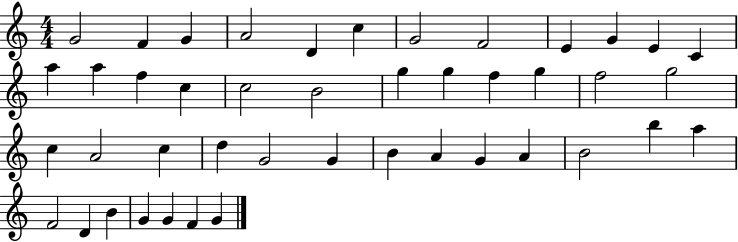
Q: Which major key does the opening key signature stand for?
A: C major